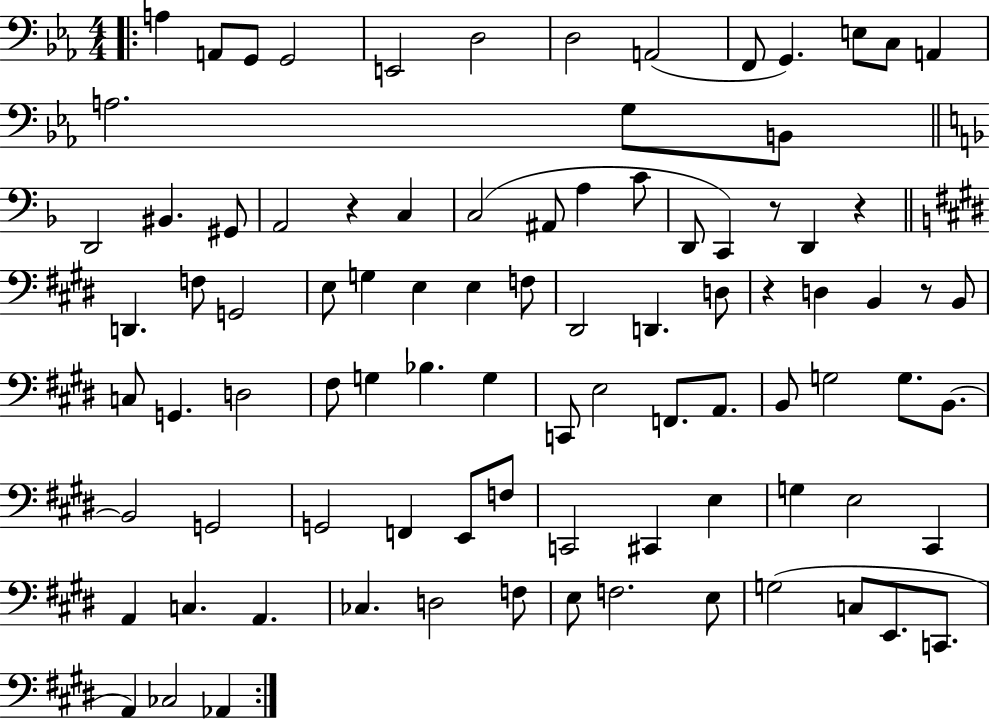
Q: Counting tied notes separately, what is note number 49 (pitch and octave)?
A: G3